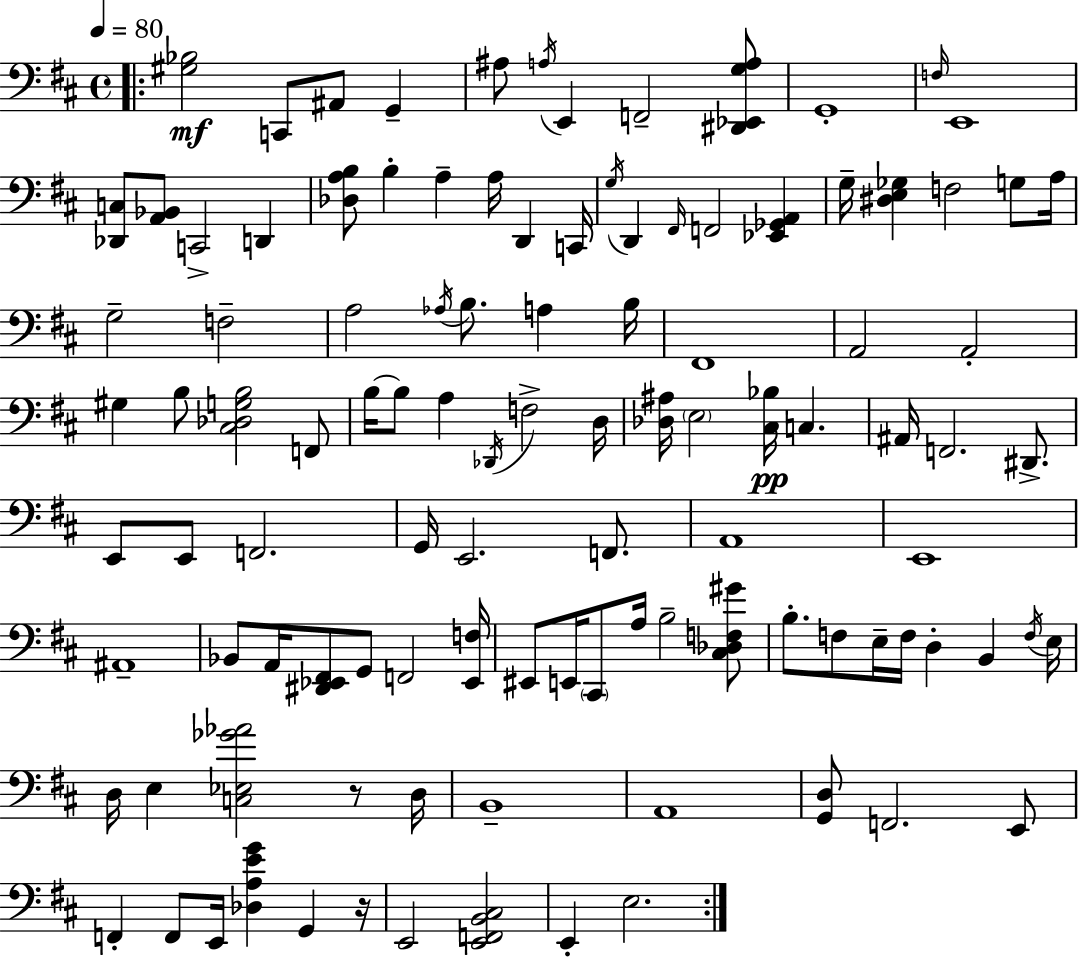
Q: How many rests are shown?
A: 2